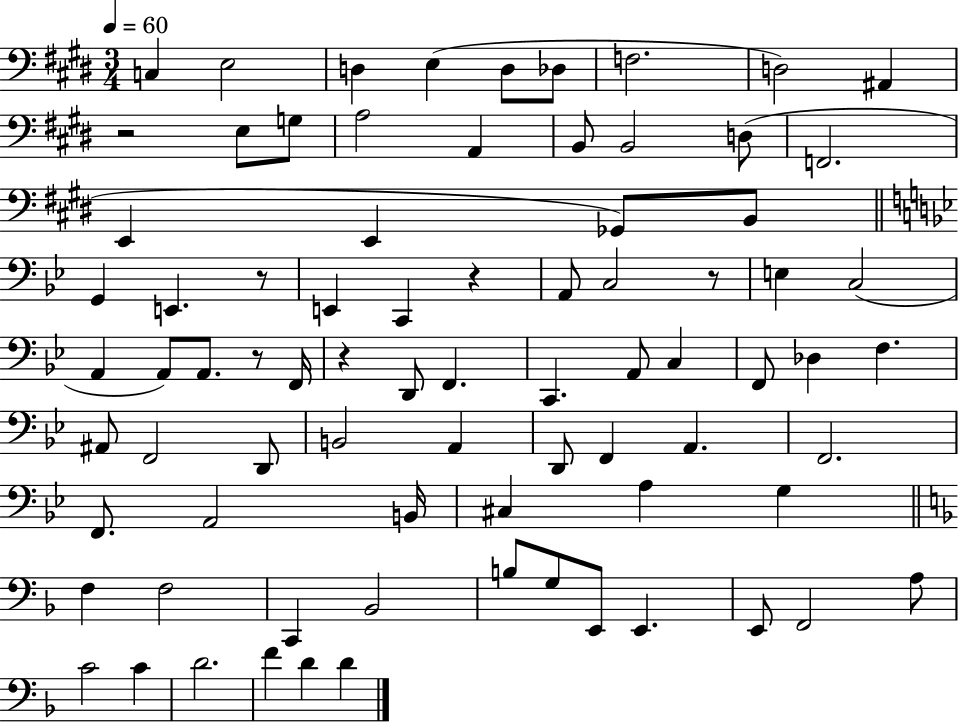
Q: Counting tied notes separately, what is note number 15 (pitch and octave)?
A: B2